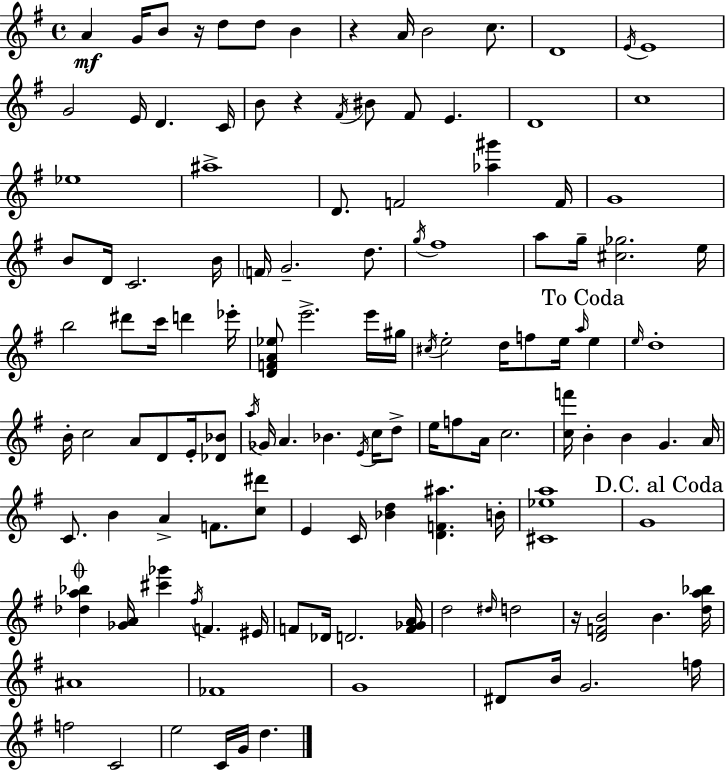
{
  \clef treble
  \time 4/4
  \defaultTimeSignature
  \key e \minor
  a'4\mf g'16 b'8 r16 d''8 d''8 b'4 | r4 a'16 b'2 c''8. | d'1 | \acciaccatura { e'16 } e'1 | \break g'2 e'16 d'4. c'16 | b'8 r4 \acciaccatura { fis'16 } bis'8 fis'8 e'4. | d'1 | c''1 | \break ees''1 | ais''1-> | d'8. f'2 <aes'' gis'''>4 f'16 | g'1 | \break b'8 d'16 c'2. b'16 | \parenthesize f'16 g'2.-- d''8. | \acciaccatura { g''16 } fis''1 | a''8 g''16-- <cis'' ges''>2. e''16 | \break b''2 dis'''8 c'''16 d'''4 ees'''16-. | <d' f' a' ees''>8 e'''2.-> e'''16 gis''16 | \acciaccatura { cis''16 } e''2-. d''16 f''8 e''16 \grace { a''16 } e''4 | \once \override Score.RehearsalMark.break-visibility = #begin-of-line-invisible \once \override Score.RehearsalMark.self-alignment-X = #RIGHT \mark "To Coda" \grace { e''16 } d''1-. | \break b'16-. c''2 a'8 d'8 e'16-. <des' bes'>8 | \acciaccatura { a''16 } ges'16 a'4. bes'4. \acciaccatura { e'16 } c''16 d''8-> | e''16 f''8 a'16 c''2. | <c'' f'''>16 b'4-. b'4 g'4. a'16 | \break c'8. b'4 a'4-> f'8. <c'' dis'''>8 | e'4 c'16 <bes' d''>4 <d' f' ais''>4. b'16-. | <cis' ees'' a''>1 | g'1 | \break \once \override Score.RehearsalMark.break-visibility = #begin-of-line-invisible \once \override Score.RehearsalMark.self-alignment-X = #RIGHT \mark "D.C. al Coda" <>^\markup { \musicglyph "scripts.coda" } <des'' a'' bes''>4 <ges' a'>16 <cis''' ges'''>4 \acciaccatura { fis''16 } f'4. eis'16 | f'8 des'16 d'2. <f' ges' a'>16 | d''2 \grace { dis''16 } d''2 | r16 <d' f' b'>2 b'4. <d'' a'' bes''>16 | \break ais'1 | fes'1 | g'1 | dis'8 b'16 g'2. f''16 | \break f''2 c'2 | e''2 c'16 g'16 d''4. | \bar "|."
}